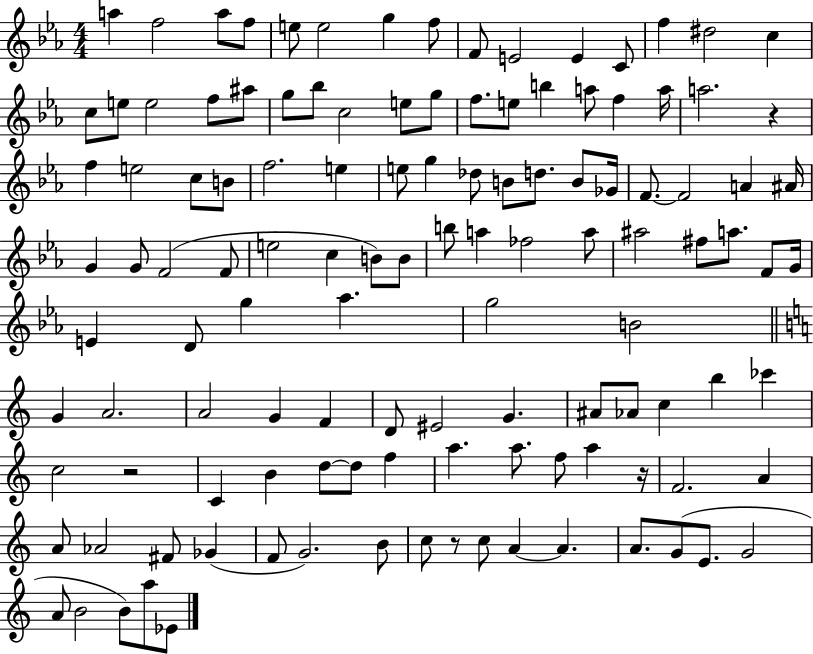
{
  \clef treble
  \numericTimeSignature
  \time 4/4
  \key ees \major
  a''4 f''2 a''8 f''8 | e''8 e''2 g''4 f''8 | f'8 e'2 e'4 c'8 | f''4 dis''2 c''4 | \break c''8 e''8 e''2 f''8 ais''8 | g''8 bes''8 c''2 e''8 g''8 | f''8. e''8 b''4 a''8 f''4 a''16 | a''2. r4 | \break f''4 e''2 c''8 b'8 | f''2. e''4 | e''8 g''4 des''8 b'8 d''8. b'8 ges'16 | f'8.~ f'2 a'4 ais'16 | \break g'4 g'8 f'2( f'8 | e''2 c''4 b'8) b'8 | b''8 a''4 fes''2 a''8 | ais''2 fis''8 a''8. f'8 g'16 | \break e'4 d'8 g''4 aes''4. | g''2 b'2 | \bar "||" \break \key c \major g'4 a'2. | a'2 g'4 f'4 | d'8 eis'2 g'4. | ais'8 aes'8 c''4 b''4 ces'''4 | \break c''2 r2 | c'4 b'4 d''8~ d''8 f''4 | a''4. a''8. f''8 a''4 r16 | f'2. a'4 | \break a'8 aes'2 fis'8 ges'4( | f'8 g'2.) b'8 | c''8 r8 c''8 a'4~ a'4. | a'8. g'8( e'8. g'2 | \break a'8 b'2 b'8) a''8 ees'8 | \bar "|."
}